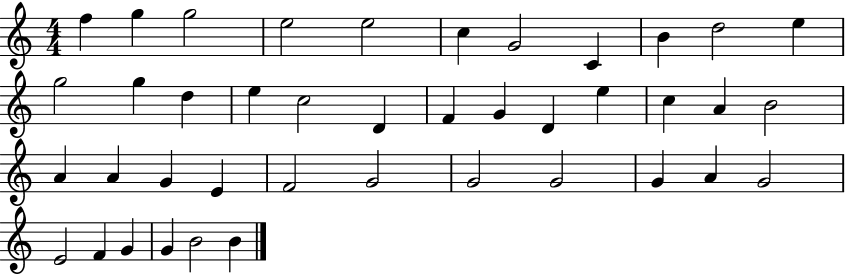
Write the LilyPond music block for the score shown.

{
  \clef treble
  \numericTimeSignature
  \time 4/4
  \key c \major
  f''4 g''4 g''2 | e''2 e''2 | c''4 g'2 c'4 | b'4 d''2 e''4 | \break g''2 g''4 d''4 | e''4 c''2 d'4 | f'4 g'4 d'4 e''4 | c''4 a'4 b'2 | \break a'4 a'4 g'4 e'4 | f'2 g'2 | g'2 g'2 | g'4 a'4 g'2 | \break e'2 f'4 g'4 | g'4 b'2 b'4 | \bar "|."
}